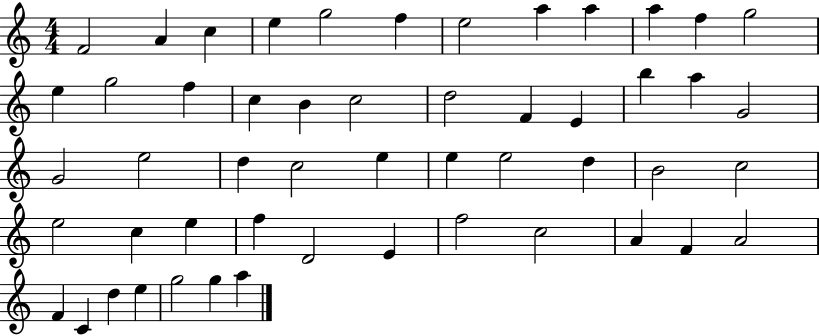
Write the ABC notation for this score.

X:1
T:
M:4/4
L:1/8
K:C
F4 A2 c2 | e2 g4 f2 | e4 a2 a2 | a2 f2 g4 |
e2 g4 f2 | c2 B2 c4 | d4 F2 E2 | b2 a2 G4 |
G4 e4 | d2 c4 e2 | e2 e4 d2 | B4 c4 |
e4 c2 e2 | f2 D4 E2 | f4 c4 | A2 F2 A4 |
F2 C2 d2 e2 | g4 g2 a2 |]